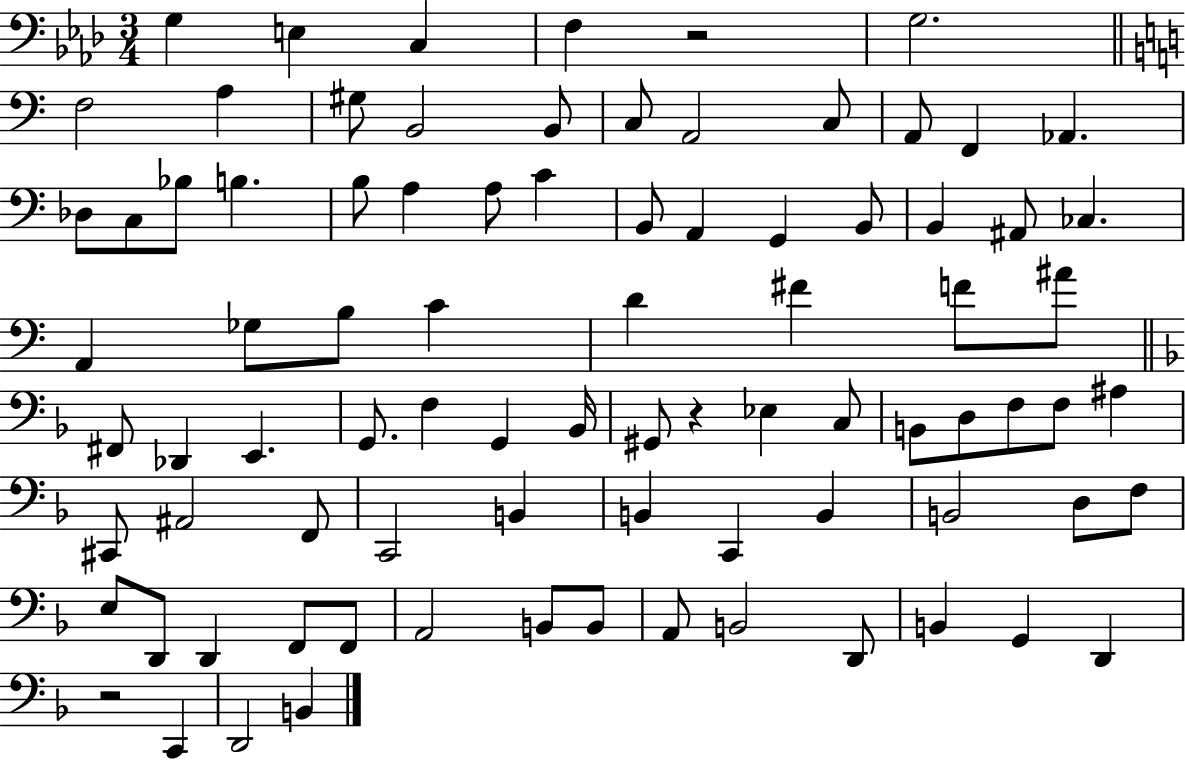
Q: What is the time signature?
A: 3/4